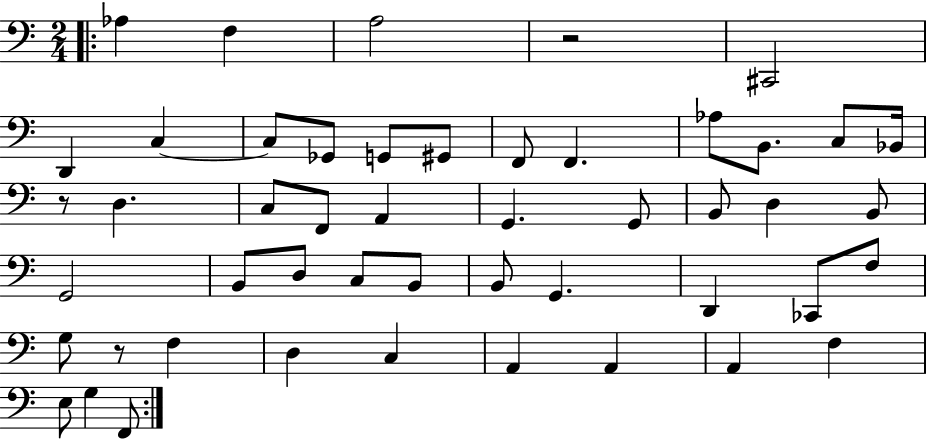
{
  \clef bass
  \numericTimeSignature
  \time 2/4
  \key c \major
  \repeat volta 2 { \bar ".|:" aes4 f4 | a2 | r2 | cis,2 | \break d,4 c4~ | c8 ges,8 g,8 gis,8 | f,8 f,4. | aes8 b,8. c8 bes,16 | \break r8 d4. | c8 f,8 a,4 | g,4. g,8 | b,8 d4 b,8 | \break g,2 | b,8 d8 c8 b,8 | b,8 g,4. | d,4 ces,8 f8 | \break g8 r8 f4 | d4 c4 | a,4 a,4 | a,4 f4 | \break e8 g4 f,8 | }
}